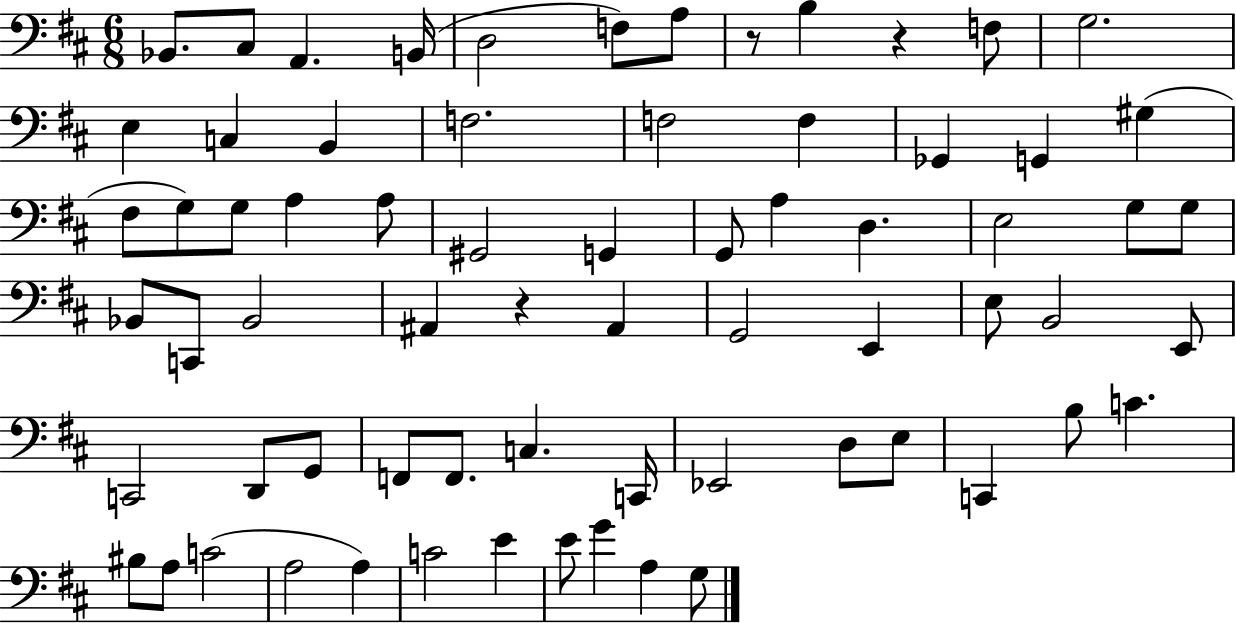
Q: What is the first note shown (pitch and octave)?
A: Bb2